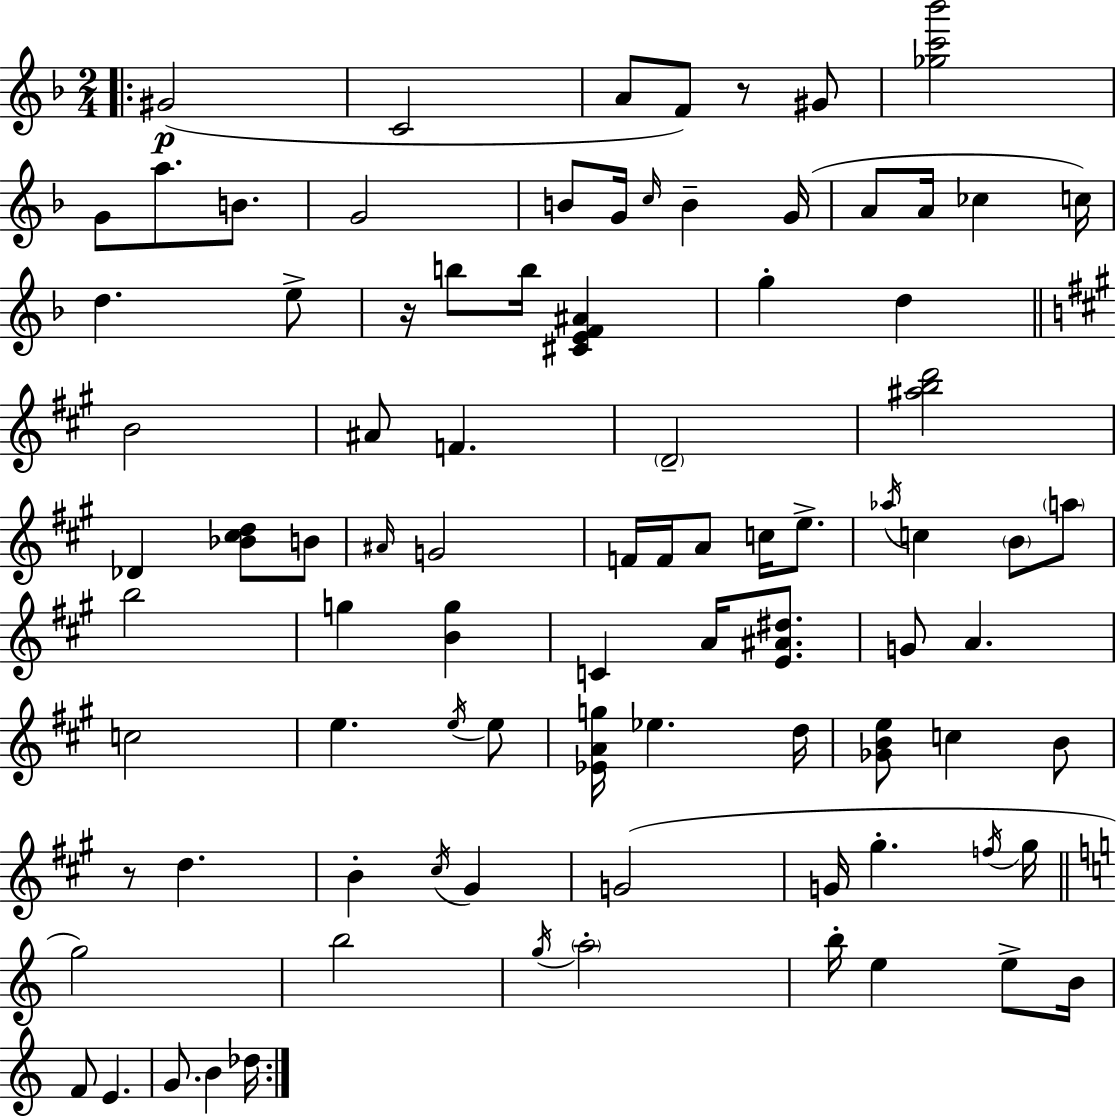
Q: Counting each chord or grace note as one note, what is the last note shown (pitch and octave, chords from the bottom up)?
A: Db5